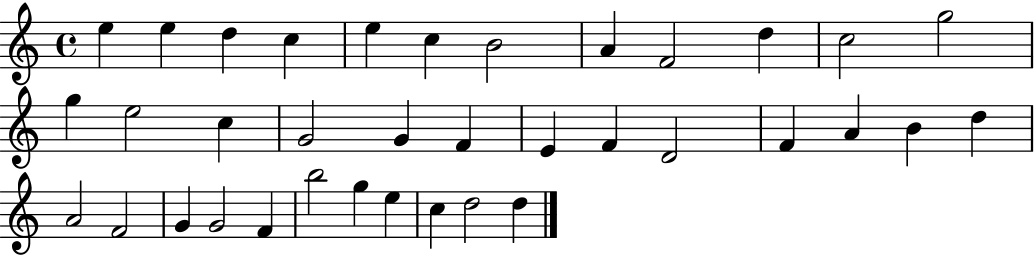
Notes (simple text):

E5/q E5/q D5/q C5/q E5/q C5/q B4/h A4/q F4/h D5/q C5/h G5/h G5/q E5/h C5/q G4/h G4/q F4/q E4/q F4/q D4/h F4/q A4/q B4/q D5/q A4/h F4/h G4/q G4/h F4/q B5/h G5/q E5/q C5/q D5/h D5/q